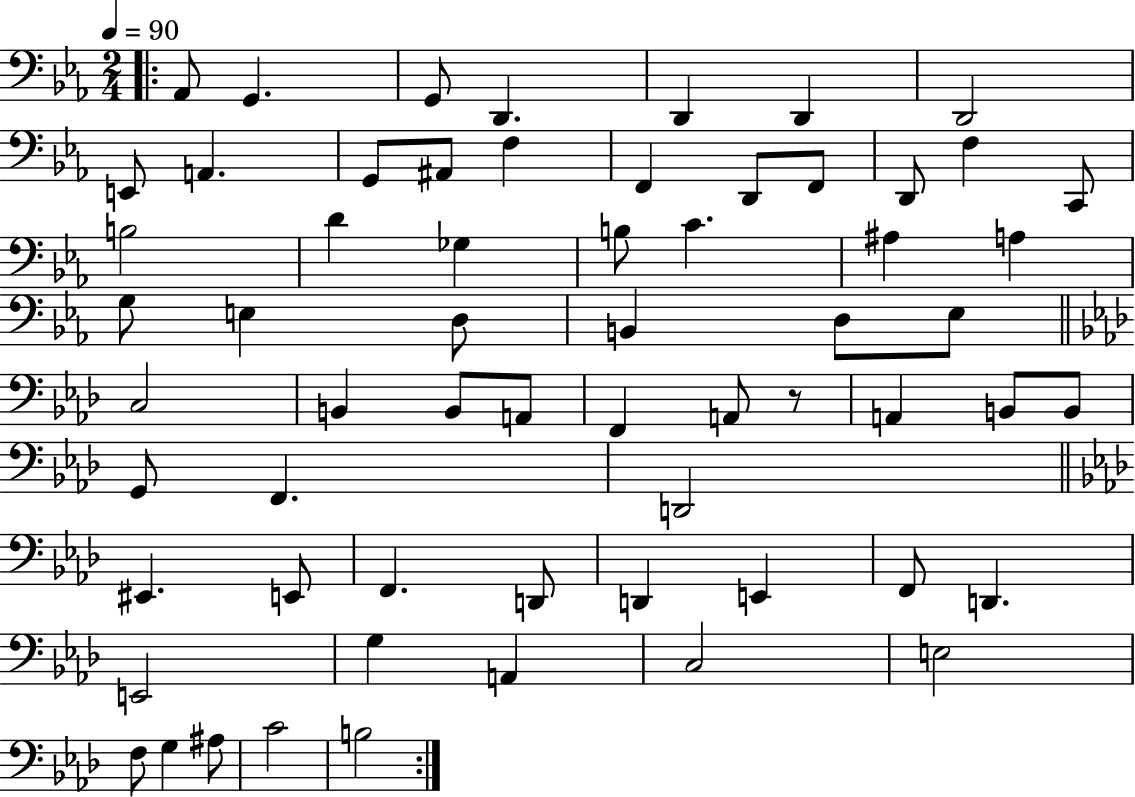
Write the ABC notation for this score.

X:1
T:
M:2/4
L:1/8
Q:1/4=90
K:Eb clef=bass
|: A,, G,,3 | G,, D,,3 | D,,2 D,,2 | D,,4 |
=E,, =A,,3 | G,, ^A,, F,2 | F,,2 D,, F,, | D,, F,2 C,, |
=B,4 | D2 _G,2 | =B, C3 | ^A,2 =A,2 |
G, =E,2 D, | =B,,2 D, E, ||
K:Ab clef=bass
C,4 | =B,,2 =B,, =A,, | F,,2 =A,, z | =A,,2 =B,, =B,, |
G,, F,,3 | =D,,4 ||
K:Fm clef=bass
^E,,3 =E,, | F,,3 =D,, | =D,,2 =E,,2 | F,, =D,,3 |
=E,,4 | G,2 =A,,2 | C,4 | =E,4 |
F, G,2 ^A, | C4 | =B,4 :|